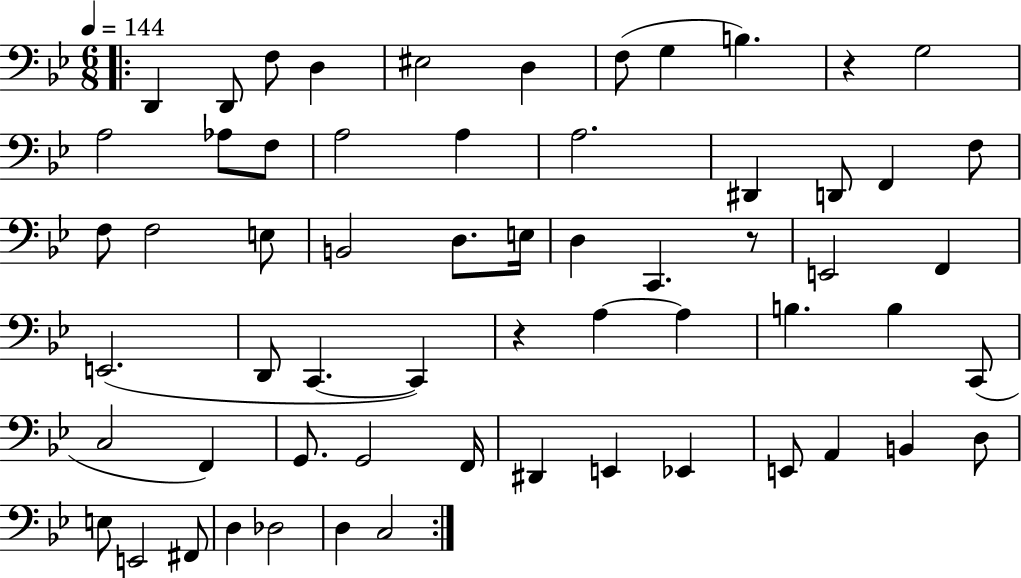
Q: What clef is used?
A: bass